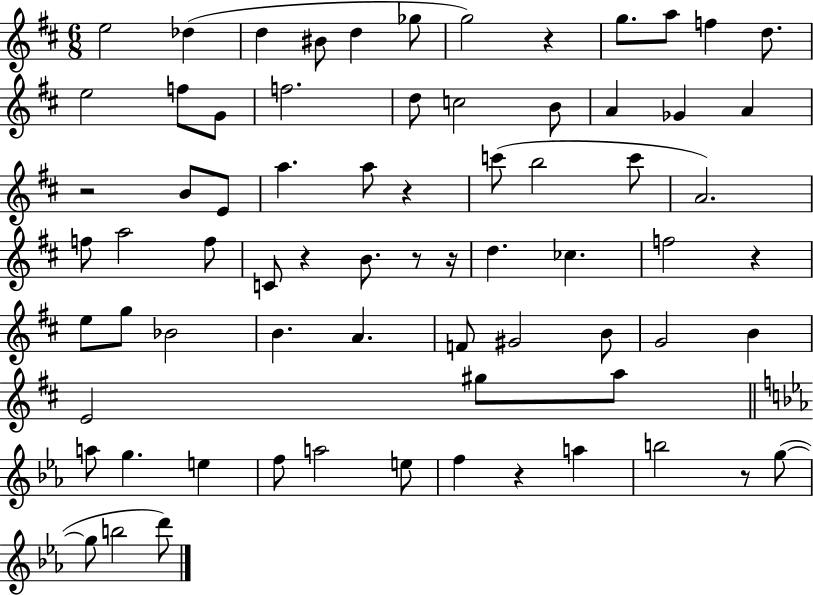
X:1
T:
M:6/8
L:1/8
K:D
e4 (_d2 | d2 ^B d2 _g | g4) z2 | g3/2 a =f2 d3/2 |
e4 =f G | =f6 | d =c4 B | A2 _G2 A2 |
z4 B E | a3 a z2 | (=c' b4 =c' | A6) |
=f a4 =f | =C z2 B3/2 z z/2 | d3 _c3 | =f4 z2 |
e g _B4 | B3 A3 | =F ^G4 B | G4 B2 |
E4 ^g a ||
K:Eb
=a g3 =e2 | f =a4 =e | f2 z2 =a2 | =b4 z (g- |
g =b4 d') |]